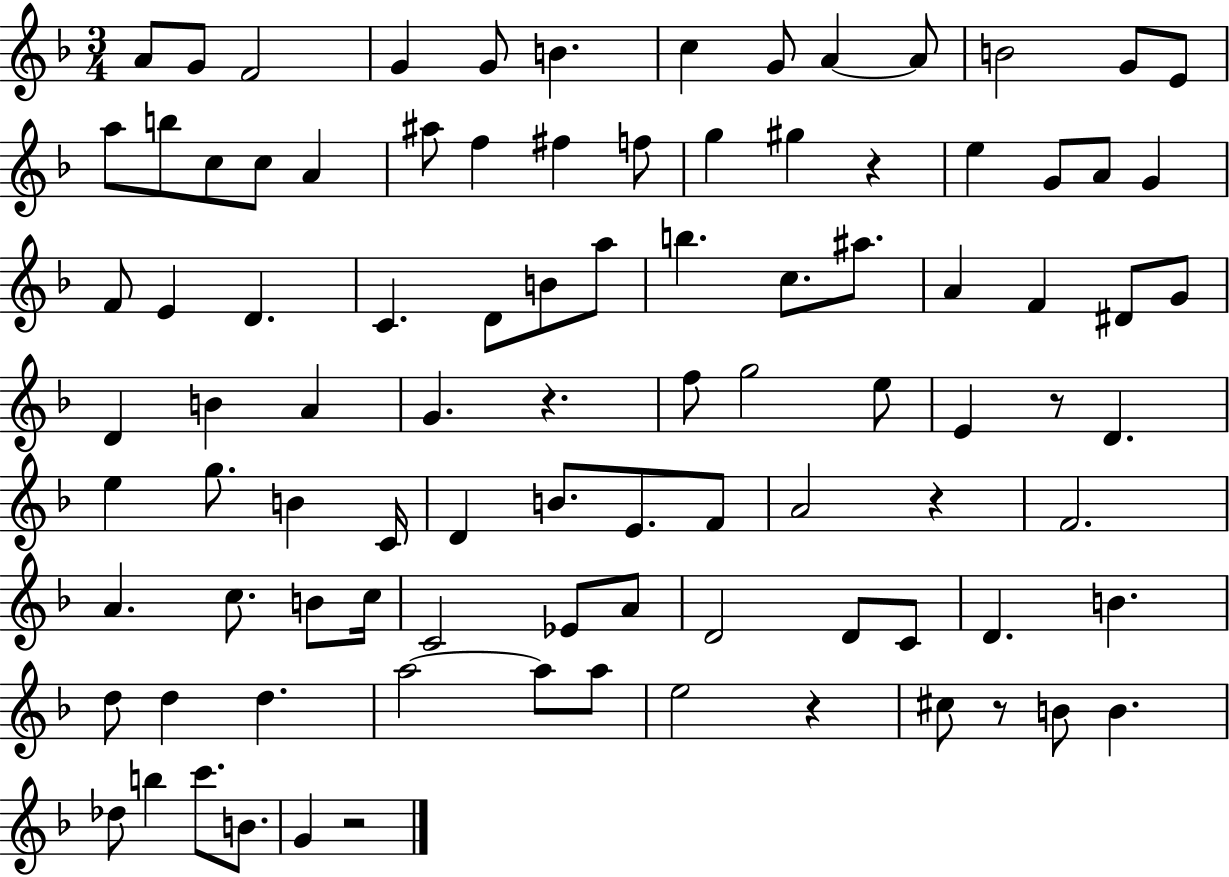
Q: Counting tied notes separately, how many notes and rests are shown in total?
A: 95